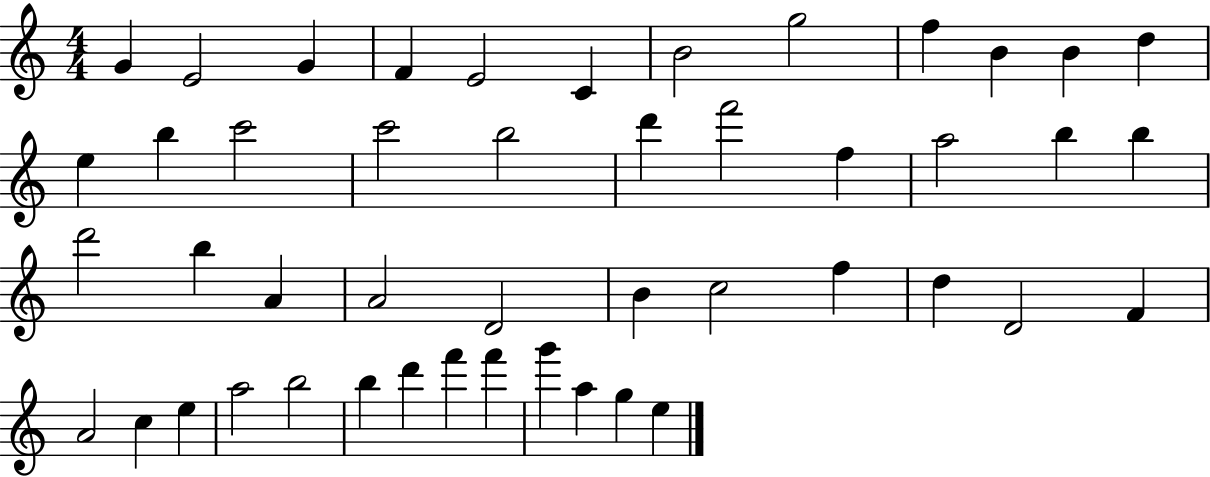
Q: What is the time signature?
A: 4/4